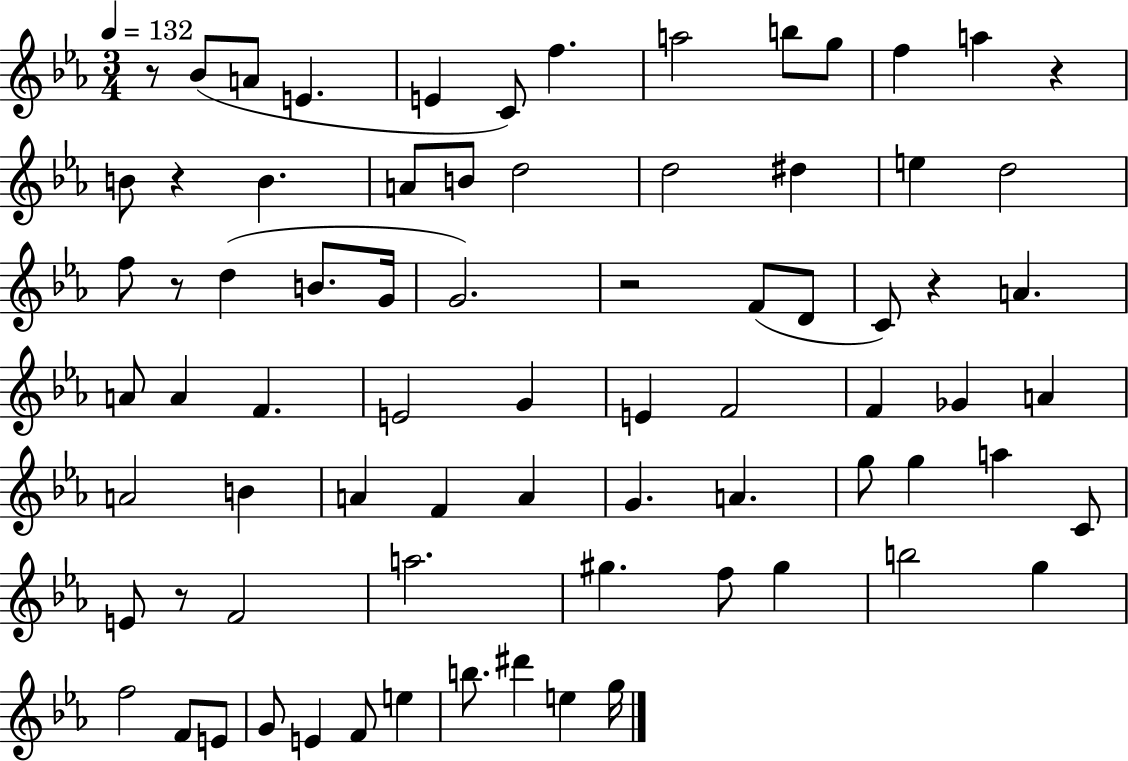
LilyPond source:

{
  \clef treble
  \numericTimeSignature
  \time 3/4
  \key ees \major
  \tempo 4 = 132
  r8 bes'8( a'8 e'4. | e'4 c'8) f''4. | a''2 b''8 g''8 | f''4 a''4 r4 | \break b'8 r4 b'4. | a'8 b'8 d''2 | d''2 dis''4 | e''4 d''2 | \break f''8 r8 d''4( b'8. g'16 | g'2.) | r2 f'8( d'8 | c'8) r4 a'4. | \break a'8 a'4 f'4. | e'2 g'4 | e'4 f'2 | f'4 ges'4 a'4 | \break a'2 b'4 | a'4 f'4 a'4 | g'4. a'4. | g''8 g''4 a''4 c'8 | \break e'8 r8 f'2 | a''2. | gis''4. f''8 gis''4 | b''2 g''4 | \break f''2 f'8 e'8 | g'8 e'4 f'8 e''4 | b''8. dis'''4 e''4 g''16 | \bar "|."
}